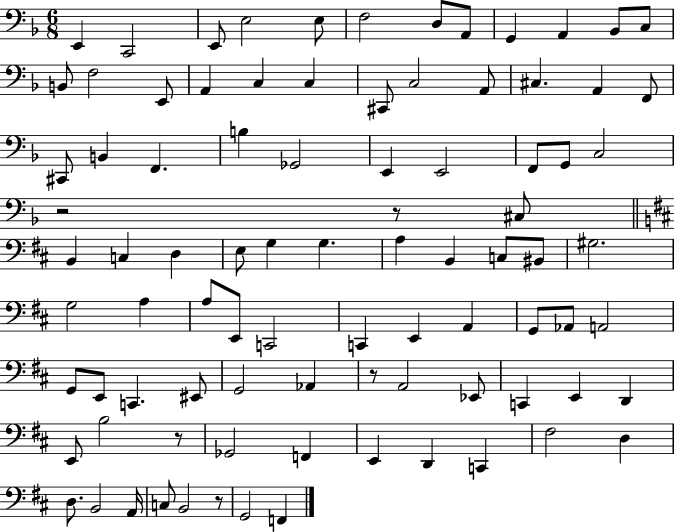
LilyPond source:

{
  \clef bass
  \numericTimeSignature
  \time 6/8
  \key f \major
  e,4 c,2 | e,8 e2 e8 | f2 d8 a,8 | g,4 a,4 bes,8 c8 | \break b,8 f2 e,8 | a,4 c4 c4 | cis,8 c2 a,8 | cis4. a,4 f,8 | \break cis,8 b,4 f,4. | b4 ges,2 | e,4 e,2 | f,8 g,8 c2 | \break r2 r8 cis8 | \bar "||" \break \key d \major b,4 c4 d4 | e8 g4 g4. | a4 b,4 c8 bis,8 | gis2. | \break g2 a4 | a8 e,8 c,2 | c,4 e,4 a,4 | g,8 aes,8 a,2 | \break g,8 e,8 c,4. eis,8 | g,2 aes,4 | r8 a,2 ees,8 | c,4 e,4 d,4 | \break e,8 b2 r8 | ges,2 f,4 | e,4 d,4 c,4 | fis2 d4 | \break d8. b,2 a,16 | c8 b,2 r8 | g,2 f,4 | \bar "|."
}